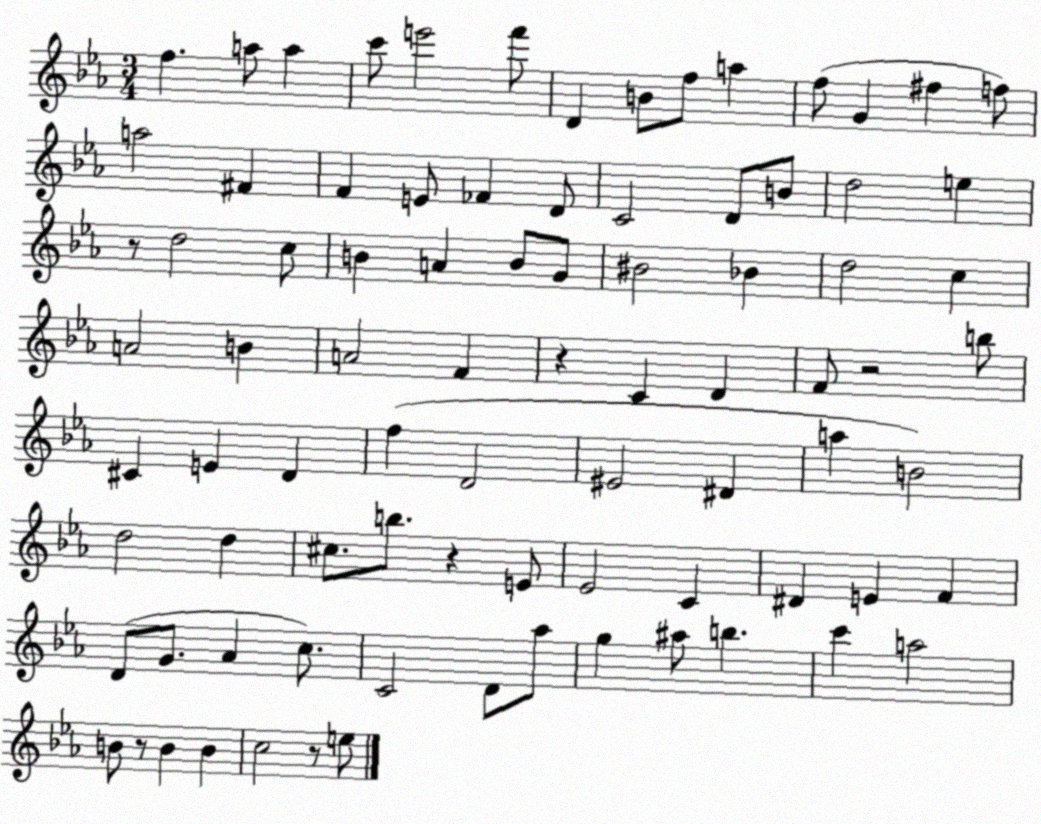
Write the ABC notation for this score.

X:1
T:
M:3/4
L:1/8
K:Eb
f3 =a =a2 | c' =e'4 f' | D2 =B f =a2 | (f G2 ^f2 =f) |
=a4 ^F2 | F2 =E _F2 D | C4 D =B | d4 =e2 |
z d4 c | =B2 =A2 =B G | ^B4 _B2 | d4 c2 |
=A4 =B2 | =A4 F2 | z2 C2 D2 | F z4 =b |
^C2 =E2 D2 | (f2 D4 | ^E4 ^D2 | =a2 =B4) |
d4 d2 | ^c3/2 =b3/2 z2 =E | E4 C2 | ^D2 =E2 F2 |
(D G3/2 A2 c3/2) | C4 D a | g2 ^a =b3 | c'2 =a4 |
=B z =B2 =B2 | c4 z =e |]